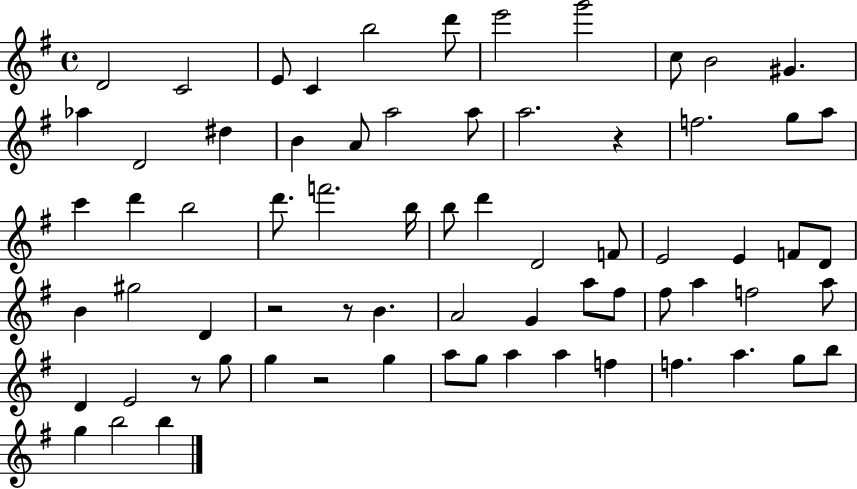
D4/h C4/h E4/e C4/q B5/h D6/e E6/h G6/h C5/e B4/h G#4/q. Ab5/q D4/h D#5/q B4/q A4/e A5/h A5/e A5/h. R/q F5/h. G5/e A5/e C6/q D6/q B5/h D6/e. F6/h. B5/s B5/e D6/q D4/h F4/e E4/h E4/q F4/e D4/e B4/q G#5/h D4/q R/h R/e B4/q. A4/h G4/q A5/e F#5/e F#5/e A5/q F5/h A5/e D4/q E4/h R/e G5/e G5/q R/h G5/q A5/e G5/e A5/q A5/q F5/q F5/q. A5/q. G5/e B5/e G5/q B5/h B5/q